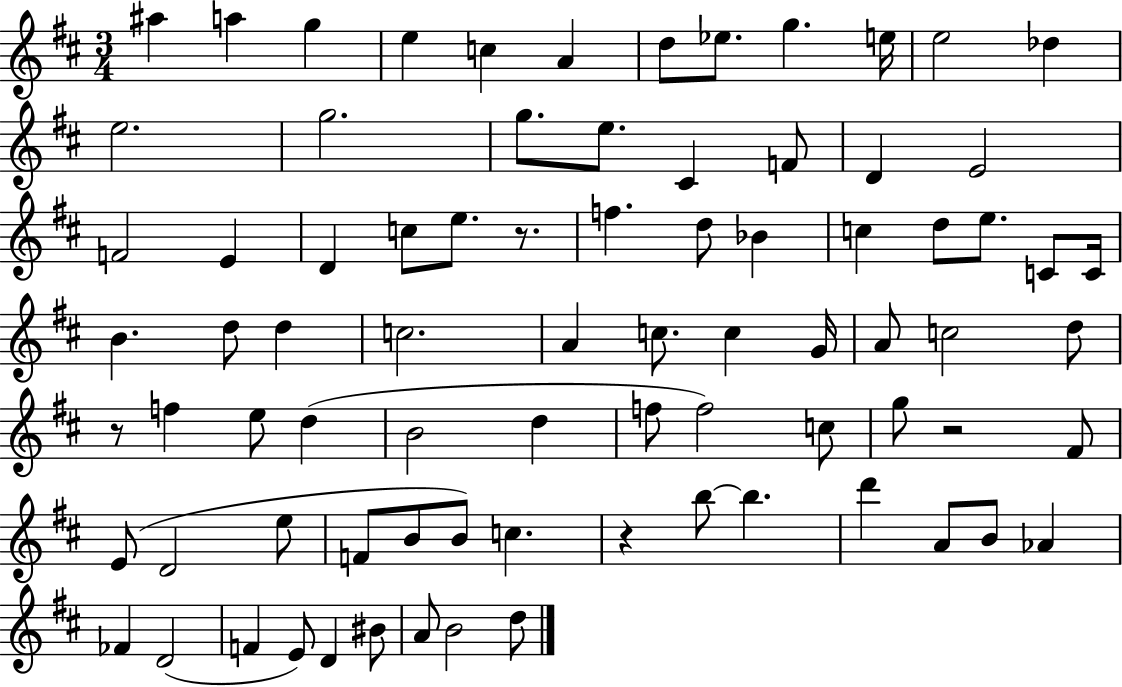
X:1
T:
M:3/4
L:1/8
K:D
^a2 =a2 g2 | e2 =c2 A2 | d _e3/2 g3 =e/2 | e4 _d2 |
e6 | g6 | g3/2 e3/2 C2 =F | D2 E4 |
=F4 E2 | D2 =c e3/2 z3/2 | =f3 d _B2 | =c2 d e3/2 =C =C/2 |
B3 d d2 | =c6 | A2 =c3/2 =c2 G/2 | A =c4 d |
z =f2 e (d2 | B4 d2 | =f =f4) =c | g z4 F |
(E D4 e | =F B B) =c3 | z2 b- b3 | d'2 A B _A2 |
_F2 (D4 | =F2 E) D2 ^B | A B4 d |]